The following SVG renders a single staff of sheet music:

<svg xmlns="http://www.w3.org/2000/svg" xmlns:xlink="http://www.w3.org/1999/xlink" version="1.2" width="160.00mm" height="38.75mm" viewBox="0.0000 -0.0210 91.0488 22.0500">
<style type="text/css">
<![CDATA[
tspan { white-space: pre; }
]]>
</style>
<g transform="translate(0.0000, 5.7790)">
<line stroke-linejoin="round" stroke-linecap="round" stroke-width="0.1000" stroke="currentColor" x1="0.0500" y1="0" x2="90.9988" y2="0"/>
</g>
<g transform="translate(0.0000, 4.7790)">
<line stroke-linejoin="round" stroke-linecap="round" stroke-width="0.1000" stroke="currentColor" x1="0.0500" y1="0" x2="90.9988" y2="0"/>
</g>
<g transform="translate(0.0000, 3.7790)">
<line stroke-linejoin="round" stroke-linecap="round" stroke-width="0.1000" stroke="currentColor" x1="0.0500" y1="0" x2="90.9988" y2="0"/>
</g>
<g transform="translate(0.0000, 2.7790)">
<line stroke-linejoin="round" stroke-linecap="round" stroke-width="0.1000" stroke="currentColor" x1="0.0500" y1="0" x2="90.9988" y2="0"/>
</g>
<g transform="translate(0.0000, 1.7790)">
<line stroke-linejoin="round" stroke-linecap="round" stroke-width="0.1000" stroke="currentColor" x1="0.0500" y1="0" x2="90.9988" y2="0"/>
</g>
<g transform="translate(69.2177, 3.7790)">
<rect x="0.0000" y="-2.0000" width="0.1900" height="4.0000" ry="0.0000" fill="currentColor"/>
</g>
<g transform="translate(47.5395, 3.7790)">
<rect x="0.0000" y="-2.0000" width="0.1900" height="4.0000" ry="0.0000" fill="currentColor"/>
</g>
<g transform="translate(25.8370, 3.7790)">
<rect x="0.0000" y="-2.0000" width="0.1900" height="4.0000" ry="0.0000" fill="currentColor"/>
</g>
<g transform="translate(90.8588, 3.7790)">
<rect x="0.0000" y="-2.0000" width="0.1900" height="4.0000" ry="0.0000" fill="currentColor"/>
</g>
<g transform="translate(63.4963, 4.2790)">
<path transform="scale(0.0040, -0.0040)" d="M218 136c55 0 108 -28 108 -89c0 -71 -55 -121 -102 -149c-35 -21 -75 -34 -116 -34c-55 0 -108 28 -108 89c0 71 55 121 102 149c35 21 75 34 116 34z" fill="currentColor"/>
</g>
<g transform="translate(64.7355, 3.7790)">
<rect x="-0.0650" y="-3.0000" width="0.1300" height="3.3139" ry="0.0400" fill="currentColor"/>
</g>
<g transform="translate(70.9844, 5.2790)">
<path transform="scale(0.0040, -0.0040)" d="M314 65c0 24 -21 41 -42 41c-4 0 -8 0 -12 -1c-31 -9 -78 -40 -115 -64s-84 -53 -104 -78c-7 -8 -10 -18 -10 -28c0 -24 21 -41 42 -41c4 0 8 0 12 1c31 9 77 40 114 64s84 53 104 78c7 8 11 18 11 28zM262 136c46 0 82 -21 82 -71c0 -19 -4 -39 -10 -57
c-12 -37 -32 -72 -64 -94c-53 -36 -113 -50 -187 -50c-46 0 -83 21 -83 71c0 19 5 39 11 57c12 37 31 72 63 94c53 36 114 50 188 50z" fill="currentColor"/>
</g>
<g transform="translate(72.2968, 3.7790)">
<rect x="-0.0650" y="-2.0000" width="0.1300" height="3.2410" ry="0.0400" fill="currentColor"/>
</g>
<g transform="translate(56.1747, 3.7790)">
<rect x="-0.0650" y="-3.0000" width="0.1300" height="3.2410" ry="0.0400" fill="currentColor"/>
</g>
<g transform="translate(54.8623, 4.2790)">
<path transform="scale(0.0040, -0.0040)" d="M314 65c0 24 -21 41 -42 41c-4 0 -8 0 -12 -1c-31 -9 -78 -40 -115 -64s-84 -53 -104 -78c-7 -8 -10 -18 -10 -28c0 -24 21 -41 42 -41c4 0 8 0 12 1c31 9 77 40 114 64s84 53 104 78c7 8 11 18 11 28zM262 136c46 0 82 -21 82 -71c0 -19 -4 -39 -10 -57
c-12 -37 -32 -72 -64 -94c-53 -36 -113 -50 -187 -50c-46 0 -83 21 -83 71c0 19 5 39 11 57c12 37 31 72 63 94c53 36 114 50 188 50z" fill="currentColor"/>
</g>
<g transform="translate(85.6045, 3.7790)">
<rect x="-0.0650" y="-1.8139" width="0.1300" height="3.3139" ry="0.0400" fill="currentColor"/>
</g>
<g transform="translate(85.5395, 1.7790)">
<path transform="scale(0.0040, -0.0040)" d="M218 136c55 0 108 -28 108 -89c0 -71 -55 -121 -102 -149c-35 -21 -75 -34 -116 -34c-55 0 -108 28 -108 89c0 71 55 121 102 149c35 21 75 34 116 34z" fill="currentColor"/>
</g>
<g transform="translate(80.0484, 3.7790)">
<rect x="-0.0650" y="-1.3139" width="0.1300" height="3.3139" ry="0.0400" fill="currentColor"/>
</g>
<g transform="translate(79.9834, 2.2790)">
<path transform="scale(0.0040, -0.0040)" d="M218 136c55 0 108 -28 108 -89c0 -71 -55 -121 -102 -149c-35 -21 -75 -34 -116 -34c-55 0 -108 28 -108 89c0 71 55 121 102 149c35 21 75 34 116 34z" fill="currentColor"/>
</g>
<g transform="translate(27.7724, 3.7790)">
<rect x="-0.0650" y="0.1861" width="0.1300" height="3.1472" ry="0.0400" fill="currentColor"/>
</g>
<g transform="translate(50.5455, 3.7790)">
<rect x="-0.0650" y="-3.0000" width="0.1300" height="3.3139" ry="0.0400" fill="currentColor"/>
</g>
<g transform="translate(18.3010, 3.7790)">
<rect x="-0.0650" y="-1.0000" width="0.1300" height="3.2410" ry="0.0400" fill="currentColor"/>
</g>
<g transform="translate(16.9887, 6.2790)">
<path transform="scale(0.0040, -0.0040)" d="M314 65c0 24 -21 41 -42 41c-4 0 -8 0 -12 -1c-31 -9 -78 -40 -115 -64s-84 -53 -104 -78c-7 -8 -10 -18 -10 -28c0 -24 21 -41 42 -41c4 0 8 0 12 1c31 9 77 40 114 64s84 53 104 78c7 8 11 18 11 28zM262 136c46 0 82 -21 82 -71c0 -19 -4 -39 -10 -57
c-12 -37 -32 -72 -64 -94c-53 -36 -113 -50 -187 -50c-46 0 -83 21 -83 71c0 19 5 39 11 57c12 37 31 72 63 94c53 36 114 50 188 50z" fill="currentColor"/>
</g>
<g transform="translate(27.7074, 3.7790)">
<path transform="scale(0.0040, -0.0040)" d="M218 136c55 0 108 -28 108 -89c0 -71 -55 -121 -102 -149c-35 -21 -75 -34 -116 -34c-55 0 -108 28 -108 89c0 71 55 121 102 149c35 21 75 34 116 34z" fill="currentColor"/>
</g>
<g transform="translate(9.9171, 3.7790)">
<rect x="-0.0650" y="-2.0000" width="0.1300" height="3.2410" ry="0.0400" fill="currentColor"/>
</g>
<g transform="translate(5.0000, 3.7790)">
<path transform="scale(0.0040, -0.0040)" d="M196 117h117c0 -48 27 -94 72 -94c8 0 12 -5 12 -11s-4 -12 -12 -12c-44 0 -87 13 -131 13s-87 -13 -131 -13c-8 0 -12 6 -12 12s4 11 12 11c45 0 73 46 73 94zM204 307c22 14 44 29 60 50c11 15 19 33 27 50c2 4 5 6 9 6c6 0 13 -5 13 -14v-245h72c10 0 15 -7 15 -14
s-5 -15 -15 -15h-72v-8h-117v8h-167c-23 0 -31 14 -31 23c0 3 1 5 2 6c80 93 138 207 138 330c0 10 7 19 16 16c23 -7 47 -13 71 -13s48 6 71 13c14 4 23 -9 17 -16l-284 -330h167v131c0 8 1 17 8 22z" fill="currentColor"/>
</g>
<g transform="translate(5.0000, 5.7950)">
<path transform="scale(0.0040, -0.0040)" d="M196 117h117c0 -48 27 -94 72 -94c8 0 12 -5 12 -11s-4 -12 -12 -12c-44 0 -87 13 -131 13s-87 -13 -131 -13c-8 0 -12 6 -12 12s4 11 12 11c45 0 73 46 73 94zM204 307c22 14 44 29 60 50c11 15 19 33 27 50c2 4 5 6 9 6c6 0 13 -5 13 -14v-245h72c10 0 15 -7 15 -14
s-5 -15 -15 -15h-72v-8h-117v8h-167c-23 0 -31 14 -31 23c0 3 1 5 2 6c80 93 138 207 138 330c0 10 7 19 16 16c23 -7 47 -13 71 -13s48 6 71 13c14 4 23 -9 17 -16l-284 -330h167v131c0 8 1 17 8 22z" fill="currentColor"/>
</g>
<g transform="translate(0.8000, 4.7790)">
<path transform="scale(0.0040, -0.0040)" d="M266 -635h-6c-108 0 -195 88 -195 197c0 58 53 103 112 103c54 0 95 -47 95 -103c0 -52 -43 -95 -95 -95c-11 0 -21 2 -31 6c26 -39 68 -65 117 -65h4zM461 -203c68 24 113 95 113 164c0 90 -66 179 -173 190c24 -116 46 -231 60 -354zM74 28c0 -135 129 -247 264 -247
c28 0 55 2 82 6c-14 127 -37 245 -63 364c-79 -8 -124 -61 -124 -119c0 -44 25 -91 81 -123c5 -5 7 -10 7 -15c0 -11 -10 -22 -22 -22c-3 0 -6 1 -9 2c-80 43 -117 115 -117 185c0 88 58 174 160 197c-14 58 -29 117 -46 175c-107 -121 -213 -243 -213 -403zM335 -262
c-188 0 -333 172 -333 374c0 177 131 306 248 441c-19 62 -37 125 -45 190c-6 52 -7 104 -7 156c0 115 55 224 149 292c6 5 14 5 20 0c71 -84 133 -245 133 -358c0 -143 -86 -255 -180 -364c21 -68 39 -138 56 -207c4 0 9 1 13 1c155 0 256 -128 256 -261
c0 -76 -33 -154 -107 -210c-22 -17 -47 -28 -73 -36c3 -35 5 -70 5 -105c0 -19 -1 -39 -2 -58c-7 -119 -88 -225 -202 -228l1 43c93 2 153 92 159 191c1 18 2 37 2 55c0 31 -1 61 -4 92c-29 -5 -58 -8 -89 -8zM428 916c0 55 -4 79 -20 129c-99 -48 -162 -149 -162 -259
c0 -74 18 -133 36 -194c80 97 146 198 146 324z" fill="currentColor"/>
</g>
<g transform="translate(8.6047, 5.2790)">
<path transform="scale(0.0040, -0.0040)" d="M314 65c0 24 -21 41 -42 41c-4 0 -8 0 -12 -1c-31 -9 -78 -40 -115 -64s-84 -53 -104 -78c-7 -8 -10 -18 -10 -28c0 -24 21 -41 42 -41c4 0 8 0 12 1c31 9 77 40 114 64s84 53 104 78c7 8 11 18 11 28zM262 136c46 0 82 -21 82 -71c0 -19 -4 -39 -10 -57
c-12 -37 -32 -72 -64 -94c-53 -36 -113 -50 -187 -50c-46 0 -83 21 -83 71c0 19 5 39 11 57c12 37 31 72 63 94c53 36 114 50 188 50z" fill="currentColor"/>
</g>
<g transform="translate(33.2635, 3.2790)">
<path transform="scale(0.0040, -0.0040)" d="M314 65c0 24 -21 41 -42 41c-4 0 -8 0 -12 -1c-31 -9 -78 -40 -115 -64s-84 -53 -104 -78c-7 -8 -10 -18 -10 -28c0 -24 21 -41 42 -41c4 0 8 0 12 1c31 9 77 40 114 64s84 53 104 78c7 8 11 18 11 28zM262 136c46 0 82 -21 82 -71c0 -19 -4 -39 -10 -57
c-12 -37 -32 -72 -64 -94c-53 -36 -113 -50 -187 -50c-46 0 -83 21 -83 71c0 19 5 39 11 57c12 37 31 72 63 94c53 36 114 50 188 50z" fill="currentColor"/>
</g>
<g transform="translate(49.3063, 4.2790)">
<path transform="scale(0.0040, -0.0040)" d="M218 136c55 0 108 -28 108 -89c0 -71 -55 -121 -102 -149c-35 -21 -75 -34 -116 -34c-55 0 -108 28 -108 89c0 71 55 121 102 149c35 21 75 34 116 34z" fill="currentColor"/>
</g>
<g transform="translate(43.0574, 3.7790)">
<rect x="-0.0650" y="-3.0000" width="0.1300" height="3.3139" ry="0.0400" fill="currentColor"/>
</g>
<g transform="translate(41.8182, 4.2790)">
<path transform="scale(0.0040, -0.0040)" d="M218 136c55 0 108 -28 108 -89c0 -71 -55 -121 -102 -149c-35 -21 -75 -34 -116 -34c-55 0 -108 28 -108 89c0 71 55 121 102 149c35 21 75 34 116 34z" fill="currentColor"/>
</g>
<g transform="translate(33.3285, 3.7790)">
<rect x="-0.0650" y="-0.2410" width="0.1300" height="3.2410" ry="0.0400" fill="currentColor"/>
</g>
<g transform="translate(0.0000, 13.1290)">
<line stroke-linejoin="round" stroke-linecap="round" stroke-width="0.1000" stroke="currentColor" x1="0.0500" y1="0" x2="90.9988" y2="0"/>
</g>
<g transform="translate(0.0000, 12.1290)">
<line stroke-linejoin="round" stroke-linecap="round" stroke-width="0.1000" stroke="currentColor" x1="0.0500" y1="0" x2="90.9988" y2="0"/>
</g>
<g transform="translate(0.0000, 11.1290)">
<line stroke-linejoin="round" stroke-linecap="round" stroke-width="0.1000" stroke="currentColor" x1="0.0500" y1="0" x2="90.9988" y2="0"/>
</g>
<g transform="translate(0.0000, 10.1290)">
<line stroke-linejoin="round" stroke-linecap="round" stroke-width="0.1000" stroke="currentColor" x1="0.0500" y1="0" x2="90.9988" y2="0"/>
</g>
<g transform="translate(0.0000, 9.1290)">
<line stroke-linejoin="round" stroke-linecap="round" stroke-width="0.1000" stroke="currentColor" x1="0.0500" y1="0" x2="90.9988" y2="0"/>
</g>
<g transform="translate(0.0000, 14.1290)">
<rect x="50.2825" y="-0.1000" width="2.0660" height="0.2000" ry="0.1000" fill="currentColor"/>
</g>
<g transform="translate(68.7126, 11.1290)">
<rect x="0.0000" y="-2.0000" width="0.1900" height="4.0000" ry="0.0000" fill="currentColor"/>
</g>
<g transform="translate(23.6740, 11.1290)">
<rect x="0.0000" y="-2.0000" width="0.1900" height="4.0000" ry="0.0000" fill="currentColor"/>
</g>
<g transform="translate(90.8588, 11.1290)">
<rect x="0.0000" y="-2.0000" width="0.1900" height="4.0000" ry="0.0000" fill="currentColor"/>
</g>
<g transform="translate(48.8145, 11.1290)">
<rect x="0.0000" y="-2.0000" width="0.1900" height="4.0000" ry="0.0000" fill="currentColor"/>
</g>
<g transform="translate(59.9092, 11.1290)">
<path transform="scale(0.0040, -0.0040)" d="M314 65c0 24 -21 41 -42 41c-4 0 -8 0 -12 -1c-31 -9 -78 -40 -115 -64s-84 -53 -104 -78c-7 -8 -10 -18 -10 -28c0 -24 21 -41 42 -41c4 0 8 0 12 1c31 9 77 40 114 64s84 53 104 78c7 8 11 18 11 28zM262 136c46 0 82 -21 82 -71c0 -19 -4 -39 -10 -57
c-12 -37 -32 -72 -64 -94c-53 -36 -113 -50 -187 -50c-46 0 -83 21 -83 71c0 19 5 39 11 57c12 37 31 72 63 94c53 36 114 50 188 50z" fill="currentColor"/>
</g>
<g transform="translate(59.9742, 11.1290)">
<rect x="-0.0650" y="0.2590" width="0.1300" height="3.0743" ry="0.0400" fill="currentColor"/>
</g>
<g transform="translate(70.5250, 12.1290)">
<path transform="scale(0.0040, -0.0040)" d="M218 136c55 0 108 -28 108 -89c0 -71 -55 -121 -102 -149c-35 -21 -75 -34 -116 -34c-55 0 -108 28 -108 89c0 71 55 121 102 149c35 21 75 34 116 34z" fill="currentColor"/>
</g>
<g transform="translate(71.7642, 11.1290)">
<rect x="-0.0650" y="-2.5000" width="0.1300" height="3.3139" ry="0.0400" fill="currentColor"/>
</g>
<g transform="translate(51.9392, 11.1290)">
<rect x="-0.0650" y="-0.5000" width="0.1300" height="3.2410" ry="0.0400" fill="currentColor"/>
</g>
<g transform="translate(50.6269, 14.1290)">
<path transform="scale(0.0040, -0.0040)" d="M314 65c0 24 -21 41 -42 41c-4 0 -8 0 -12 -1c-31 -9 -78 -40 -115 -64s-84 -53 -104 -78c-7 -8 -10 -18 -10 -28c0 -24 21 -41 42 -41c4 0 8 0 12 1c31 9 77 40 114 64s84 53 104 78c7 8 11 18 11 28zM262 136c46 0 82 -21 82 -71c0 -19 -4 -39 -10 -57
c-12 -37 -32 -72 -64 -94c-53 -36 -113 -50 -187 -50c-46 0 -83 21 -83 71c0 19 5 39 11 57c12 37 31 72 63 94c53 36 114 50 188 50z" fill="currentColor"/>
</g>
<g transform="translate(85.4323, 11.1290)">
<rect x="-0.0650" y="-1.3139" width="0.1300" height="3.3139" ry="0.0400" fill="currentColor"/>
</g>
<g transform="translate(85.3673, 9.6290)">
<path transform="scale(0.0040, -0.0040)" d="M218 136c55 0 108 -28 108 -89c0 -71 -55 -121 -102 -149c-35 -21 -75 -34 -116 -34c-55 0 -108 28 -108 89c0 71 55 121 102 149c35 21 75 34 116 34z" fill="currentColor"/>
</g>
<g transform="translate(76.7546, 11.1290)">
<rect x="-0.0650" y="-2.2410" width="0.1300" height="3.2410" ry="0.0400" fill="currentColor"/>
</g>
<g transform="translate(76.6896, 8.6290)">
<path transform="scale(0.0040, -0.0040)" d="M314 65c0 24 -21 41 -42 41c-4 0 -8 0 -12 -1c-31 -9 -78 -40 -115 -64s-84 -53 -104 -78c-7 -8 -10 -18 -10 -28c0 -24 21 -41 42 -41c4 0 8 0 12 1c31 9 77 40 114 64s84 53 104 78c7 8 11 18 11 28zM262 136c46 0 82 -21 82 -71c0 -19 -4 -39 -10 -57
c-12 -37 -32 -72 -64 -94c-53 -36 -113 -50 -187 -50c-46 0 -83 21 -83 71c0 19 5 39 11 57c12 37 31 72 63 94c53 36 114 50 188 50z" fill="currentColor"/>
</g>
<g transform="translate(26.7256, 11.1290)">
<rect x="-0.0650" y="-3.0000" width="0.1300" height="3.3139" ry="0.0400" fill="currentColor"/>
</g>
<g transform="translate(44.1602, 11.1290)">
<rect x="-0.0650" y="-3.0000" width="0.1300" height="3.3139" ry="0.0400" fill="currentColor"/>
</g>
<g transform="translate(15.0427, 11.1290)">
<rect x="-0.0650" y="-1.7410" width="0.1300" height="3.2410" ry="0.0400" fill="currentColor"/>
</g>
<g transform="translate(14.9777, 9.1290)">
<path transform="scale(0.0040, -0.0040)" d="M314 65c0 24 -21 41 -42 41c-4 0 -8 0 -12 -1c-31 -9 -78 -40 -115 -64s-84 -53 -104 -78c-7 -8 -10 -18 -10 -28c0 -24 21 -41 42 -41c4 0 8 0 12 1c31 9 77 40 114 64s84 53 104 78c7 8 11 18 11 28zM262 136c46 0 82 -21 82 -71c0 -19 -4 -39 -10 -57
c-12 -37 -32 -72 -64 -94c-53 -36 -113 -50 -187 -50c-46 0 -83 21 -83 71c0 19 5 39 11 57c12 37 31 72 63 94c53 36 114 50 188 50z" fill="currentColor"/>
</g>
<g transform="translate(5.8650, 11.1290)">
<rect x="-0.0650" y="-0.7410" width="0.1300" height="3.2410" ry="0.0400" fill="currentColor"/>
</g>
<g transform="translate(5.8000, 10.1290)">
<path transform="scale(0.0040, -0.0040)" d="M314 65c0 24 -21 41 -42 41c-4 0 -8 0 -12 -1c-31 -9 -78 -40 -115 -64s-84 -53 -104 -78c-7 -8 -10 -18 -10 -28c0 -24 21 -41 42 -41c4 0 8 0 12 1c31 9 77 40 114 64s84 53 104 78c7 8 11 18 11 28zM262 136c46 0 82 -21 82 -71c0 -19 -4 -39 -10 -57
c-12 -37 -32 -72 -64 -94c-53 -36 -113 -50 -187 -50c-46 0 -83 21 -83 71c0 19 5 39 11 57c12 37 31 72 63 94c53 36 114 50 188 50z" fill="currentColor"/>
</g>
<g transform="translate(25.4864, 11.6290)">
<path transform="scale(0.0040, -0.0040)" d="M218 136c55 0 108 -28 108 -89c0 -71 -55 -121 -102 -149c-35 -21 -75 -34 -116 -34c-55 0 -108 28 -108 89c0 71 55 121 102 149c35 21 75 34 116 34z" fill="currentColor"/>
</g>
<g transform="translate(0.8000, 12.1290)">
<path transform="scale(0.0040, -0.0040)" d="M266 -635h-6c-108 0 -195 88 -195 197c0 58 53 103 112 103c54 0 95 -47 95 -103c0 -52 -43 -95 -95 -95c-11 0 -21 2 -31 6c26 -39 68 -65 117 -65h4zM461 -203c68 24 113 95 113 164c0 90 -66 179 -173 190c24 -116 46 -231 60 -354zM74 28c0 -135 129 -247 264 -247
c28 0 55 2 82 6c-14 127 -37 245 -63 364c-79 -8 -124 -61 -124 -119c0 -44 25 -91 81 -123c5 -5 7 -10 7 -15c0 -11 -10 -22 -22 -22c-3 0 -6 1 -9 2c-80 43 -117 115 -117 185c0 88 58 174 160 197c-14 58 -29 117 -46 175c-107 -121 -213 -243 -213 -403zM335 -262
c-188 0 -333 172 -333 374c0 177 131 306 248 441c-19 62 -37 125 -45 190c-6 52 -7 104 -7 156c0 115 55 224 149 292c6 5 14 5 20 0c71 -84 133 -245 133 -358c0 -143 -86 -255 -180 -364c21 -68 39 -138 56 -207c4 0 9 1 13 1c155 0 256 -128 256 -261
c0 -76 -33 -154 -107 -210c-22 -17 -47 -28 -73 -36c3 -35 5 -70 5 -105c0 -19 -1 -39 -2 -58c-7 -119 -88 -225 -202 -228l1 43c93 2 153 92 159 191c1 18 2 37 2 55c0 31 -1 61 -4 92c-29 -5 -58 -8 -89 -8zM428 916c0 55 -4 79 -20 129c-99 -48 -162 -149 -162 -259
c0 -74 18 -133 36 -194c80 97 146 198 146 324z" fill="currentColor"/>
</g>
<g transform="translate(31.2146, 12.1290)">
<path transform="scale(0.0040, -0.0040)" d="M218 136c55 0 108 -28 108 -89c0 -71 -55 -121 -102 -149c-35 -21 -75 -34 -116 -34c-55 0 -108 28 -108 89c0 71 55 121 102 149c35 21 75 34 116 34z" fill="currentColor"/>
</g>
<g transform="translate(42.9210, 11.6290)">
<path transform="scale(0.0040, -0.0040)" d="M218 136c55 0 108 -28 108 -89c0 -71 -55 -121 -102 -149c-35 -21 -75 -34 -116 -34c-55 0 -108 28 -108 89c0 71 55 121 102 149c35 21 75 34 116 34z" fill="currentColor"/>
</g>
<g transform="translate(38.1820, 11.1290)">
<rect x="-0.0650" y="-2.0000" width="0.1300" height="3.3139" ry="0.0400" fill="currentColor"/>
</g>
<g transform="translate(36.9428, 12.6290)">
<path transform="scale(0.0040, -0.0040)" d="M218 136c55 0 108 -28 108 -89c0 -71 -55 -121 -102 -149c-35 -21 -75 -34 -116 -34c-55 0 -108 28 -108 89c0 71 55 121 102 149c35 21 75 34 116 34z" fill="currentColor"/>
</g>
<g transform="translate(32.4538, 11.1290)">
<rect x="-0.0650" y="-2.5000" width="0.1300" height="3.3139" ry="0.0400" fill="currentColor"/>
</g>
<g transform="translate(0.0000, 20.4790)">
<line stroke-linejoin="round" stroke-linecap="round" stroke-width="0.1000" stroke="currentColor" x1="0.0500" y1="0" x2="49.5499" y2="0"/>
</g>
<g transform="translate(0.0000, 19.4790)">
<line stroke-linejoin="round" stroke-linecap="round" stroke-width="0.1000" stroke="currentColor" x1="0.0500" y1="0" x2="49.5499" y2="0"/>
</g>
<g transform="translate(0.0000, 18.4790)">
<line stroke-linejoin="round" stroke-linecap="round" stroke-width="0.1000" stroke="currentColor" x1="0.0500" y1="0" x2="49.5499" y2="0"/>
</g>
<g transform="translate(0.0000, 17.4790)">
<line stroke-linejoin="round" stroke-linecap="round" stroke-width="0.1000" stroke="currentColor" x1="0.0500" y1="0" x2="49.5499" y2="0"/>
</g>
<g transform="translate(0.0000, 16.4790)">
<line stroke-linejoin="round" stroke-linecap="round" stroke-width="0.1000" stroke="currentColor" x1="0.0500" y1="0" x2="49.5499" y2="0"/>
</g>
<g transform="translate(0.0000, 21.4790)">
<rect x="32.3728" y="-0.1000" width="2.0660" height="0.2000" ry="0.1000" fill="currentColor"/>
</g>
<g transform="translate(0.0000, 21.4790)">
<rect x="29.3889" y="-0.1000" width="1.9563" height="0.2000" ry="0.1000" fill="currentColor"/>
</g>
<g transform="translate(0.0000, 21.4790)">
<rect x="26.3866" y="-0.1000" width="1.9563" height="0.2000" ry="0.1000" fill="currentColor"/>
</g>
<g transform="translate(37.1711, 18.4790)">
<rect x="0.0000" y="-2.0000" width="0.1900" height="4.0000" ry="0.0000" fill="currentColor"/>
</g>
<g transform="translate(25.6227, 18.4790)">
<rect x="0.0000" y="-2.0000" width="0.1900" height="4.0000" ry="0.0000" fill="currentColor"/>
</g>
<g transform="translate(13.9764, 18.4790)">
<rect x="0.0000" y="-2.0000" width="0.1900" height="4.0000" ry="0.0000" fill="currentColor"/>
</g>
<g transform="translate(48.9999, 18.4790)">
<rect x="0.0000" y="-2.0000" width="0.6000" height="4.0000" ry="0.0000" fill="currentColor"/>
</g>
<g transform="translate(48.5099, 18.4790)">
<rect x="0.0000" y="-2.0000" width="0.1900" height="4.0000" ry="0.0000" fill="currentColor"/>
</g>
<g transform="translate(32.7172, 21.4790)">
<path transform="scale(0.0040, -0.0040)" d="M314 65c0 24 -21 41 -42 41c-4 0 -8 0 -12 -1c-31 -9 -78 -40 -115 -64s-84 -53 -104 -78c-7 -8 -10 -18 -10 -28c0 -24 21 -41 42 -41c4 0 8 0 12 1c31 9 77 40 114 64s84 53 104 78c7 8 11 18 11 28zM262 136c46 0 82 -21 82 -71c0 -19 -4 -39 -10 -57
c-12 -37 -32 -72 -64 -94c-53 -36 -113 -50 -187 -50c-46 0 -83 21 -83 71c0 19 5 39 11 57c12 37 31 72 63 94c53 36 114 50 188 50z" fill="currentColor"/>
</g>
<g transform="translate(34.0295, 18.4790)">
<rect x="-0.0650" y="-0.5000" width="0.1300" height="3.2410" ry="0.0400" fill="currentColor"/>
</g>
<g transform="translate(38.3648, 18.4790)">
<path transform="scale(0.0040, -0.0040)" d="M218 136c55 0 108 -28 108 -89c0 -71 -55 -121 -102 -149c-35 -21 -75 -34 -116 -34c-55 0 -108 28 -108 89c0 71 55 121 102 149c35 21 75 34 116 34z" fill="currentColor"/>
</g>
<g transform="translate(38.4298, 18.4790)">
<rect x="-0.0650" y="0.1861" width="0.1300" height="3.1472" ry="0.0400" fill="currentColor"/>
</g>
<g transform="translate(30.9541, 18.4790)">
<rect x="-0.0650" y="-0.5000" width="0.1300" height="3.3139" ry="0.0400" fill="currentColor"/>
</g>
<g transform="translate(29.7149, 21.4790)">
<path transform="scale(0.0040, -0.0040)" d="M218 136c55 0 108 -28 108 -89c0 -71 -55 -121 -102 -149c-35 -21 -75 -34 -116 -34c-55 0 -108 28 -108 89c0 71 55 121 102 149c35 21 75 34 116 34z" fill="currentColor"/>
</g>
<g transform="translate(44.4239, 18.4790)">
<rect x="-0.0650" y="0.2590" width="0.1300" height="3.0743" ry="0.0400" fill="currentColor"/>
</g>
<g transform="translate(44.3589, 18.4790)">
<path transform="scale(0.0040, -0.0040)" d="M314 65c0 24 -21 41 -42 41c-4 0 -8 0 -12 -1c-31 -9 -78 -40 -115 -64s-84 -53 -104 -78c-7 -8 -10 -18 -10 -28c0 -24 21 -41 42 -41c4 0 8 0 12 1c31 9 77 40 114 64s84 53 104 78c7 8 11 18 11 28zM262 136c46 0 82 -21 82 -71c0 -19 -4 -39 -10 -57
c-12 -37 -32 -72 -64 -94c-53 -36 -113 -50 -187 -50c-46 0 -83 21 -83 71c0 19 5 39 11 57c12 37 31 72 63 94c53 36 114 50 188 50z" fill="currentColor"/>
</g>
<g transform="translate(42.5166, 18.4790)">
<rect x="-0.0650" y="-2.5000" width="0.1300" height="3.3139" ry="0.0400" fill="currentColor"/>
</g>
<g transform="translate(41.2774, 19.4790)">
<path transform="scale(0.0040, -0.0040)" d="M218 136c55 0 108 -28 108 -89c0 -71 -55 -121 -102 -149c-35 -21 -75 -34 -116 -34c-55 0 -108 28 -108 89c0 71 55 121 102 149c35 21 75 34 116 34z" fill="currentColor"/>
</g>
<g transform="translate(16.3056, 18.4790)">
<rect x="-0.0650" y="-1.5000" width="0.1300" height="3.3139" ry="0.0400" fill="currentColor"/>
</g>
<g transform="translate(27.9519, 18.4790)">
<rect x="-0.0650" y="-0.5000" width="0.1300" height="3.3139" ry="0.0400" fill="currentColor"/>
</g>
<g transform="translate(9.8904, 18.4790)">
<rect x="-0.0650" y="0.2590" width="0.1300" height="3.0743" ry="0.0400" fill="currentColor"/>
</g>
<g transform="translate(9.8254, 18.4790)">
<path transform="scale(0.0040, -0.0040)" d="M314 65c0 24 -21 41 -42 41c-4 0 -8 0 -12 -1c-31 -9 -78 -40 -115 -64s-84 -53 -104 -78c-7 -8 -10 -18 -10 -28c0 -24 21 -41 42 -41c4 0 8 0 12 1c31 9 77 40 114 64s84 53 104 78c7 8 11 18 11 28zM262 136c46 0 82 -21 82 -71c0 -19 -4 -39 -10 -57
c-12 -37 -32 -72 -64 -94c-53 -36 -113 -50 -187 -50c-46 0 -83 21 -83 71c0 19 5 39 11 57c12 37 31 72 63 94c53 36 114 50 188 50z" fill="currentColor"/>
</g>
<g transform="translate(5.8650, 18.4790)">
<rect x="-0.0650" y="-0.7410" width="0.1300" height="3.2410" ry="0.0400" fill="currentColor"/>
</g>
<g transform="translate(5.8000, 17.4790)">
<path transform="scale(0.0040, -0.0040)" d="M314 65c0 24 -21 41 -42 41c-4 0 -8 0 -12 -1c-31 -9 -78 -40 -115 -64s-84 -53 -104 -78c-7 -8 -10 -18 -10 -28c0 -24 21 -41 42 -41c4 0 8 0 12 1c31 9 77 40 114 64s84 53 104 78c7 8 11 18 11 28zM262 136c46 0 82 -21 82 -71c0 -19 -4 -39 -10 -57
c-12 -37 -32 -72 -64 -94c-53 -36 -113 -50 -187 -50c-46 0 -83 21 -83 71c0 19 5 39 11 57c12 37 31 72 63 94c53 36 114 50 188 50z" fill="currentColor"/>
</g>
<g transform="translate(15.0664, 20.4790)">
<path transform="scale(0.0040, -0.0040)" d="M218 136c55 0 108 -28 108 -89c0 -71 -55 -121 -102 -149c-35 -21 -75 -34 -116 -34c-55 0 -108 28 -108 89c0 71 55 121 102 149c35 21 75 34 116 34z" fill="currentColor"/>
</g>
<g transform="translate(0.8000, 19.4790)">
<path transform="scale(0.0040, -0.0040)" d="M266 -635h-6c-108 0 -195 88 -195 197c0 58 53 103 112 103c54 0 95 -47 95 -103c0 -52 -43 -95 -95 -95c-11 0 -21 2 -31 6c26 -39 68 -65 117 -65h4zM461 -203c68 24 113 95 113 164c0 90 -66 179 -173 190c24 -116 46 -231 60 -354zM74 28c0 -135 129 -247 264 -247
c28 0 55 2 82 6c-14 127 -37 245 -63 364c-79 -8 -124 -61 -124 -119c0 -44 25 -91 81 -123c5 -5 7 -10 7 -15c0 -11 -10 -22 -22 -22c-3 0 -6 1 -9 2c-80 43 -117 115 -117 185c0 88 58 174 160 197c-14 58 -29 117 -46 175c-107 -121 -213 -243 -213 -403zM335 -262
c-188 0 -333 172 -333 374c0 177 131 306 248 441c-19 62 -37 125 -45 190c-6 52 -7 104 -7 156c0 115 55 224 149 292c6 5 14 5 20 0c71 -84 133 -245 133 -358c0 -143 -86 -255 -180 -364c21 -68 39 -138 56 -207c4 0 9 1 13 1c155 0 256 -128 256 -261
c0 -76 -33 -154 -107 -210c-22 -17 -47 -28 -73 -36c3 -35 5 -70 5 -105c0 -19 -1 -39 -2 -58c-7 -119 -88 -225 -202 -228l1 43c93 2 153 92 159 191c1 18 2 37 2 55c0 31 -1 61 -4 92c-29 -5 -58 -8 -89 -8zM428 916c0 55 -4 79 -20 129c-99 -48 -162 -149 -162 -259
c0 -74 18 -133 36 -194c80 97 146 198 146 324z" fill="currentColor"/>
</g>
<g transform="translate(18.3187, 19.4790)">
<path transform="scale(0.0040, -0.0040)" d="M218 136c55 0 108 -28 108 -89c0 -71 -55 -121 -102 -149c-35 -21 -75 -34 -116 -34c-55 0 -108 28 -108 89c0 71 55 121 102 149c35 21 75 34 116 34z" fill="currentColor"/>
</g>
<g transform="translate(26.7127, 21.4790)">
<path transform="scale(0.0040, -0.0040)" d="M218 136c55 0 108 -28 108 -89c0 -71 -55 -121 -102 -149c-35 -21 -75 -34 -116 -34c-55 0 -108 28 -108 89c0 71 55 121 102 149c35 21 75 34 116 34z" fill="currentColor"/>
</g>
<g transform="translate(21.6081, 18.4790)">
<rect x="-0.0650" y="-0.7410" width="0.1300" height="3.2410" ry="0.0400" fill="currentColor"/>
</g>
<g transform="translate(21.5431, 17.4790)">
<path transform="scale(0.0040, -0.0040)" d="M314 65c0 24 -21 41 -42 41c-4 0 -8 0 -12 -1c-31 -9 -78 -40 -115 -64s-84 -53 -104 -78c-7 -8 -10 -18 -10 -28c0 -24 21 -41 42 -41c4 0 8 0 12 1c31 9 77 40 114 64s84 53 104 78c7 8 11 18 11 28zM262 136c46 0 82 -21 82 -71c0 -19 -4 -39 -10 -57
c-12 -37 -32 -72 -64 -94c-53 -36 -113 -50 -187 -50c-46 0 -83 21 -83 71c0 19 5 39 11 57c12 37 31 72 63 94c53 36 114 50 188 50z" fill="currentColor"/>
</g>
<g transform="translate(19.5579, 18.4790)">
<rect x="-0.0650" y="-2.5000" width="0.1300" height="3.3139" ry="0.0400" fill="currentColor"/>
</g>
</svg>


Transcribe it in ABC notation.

X:1
T:
M:4/4
L:1/8
K:C
F4 D4 | B2 c4 A2 | A2 A4 A2 | F4 e2 f2 |
d4 f4 | A2 G2 F2 A2 | C4 B4 | G2 g4 e2 |
d4 B4 | E2 G2 d4 | C2 C2 C4 | B2 G2 B4 |]